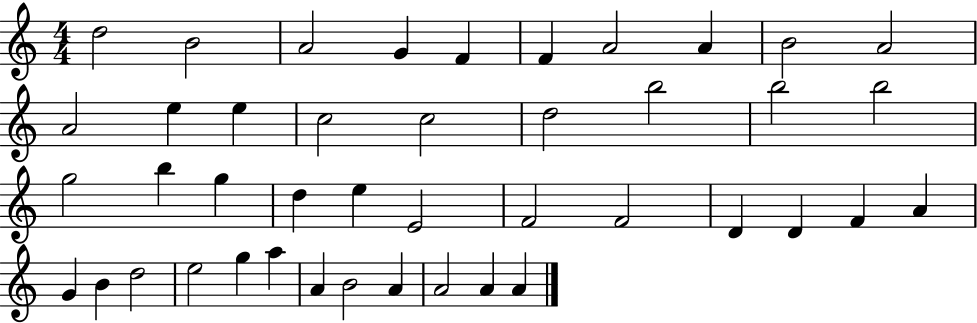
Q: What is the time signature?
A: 4/4